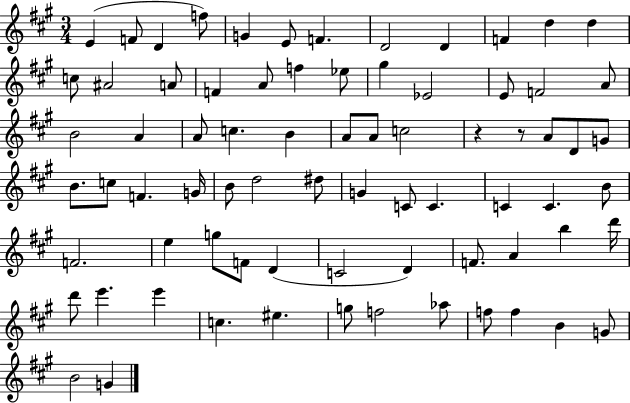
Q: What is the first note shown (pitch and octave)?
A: E4